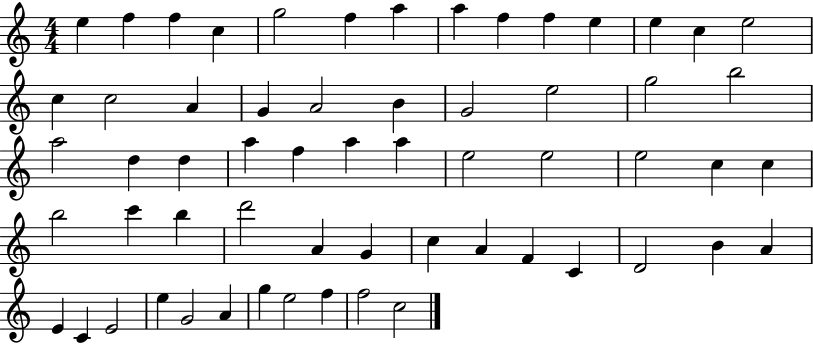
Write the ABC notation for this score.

X:1
T:
M:4/4
L:1/8
K:C
e2 f2 f2 c2 | g4 f2 a2 | a2 f2 f2 e2 | e2 c2 e4 |
c2 c4 A2 | G2 A4 B2 | G4 e4 | g4 b4 |
a4 d2 d2 | a2 f2 a2 a2 | e4 e4 | e4 c2 c2 |
b4 c'2 b2 | d'4 A2 G2 | c2 A2 F2 C2 | D4 B2 A2 |
E2 C2 E4 | e2 G4 A2 | g2 e4 f2 | f4 c4 |]